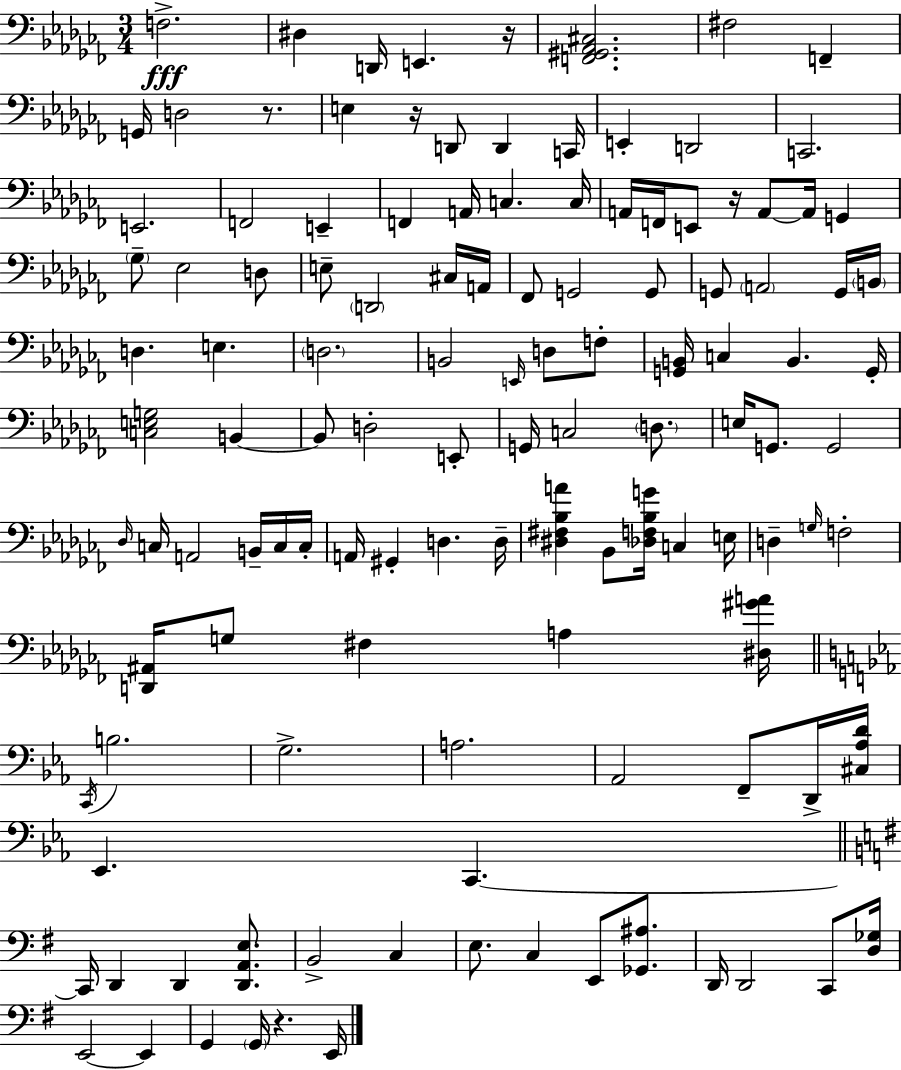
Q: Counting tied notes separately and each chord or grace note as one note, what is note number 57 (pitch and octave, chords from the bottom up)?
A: B2